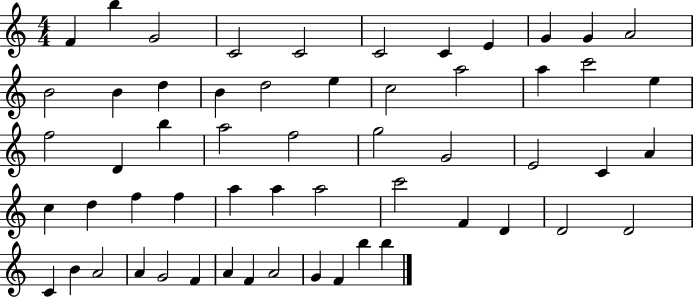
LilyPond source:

{
  \clef treble
  \numericTimeSignature
  \time 4/4
  \key c \major
  f'4 b''4 g'2 | c'2 c'2 | c'2 c'4 e'4 | g'4 g'4 a'2 | \break b'2 b'4 d''4 | b'4 d''2 e''4 | c''2 a''2 | a''4 c'''2 e''4 | \break f''2 d'4 b''4 | a''2 f''2 | g''2 g'2 | e'2 c'4 a'4 | \break c''4 d''4 f''4 f''4 | a''4 a''4 a''2 | c'''2 f'4 d'4 | d'2 d'2 | \break c'4 b'4 a'2 | a'4 g'2 f'4 | a'4 f'4 a'2 | g'4 f'4 b''4 b''4 | \break \bar "|."
}